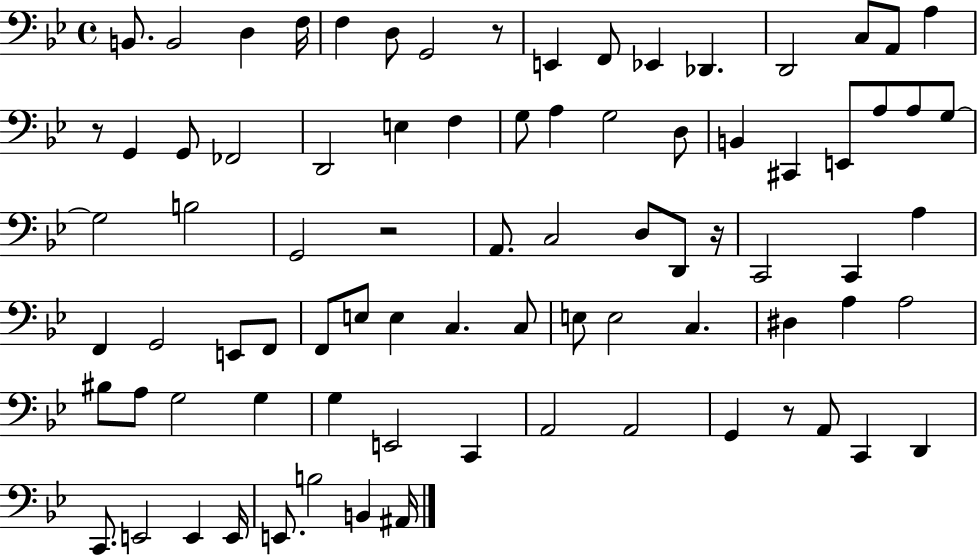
B2/e. B2/h D3/q F3/s F3/q D3/e G2/h R/e E2/q F2/e Eb2/q Db2/q. D2/h C3/e A2/e A3/q R/e G2/q G2/e Fb2/h D2/h E3/q F3/q G3/e A3/q G3/h D3/e B2/q C#2/q E2/e A3/e A3/e G3/e G3/h B3/h G2/h R/h A2/e. C3/h D3/e D2/e R/s C2/h C2/q A3/q F2/q G2/h E2/e F2/e F2/e E3/e E3/q C3/q. C3/e E3/e E3/h C3/q. D#3/q A3/q A3/h B#3/e A3/e G3/h G3/q G3/q E2/h C2/q A2/h A2/h G2/q R/e A2/e C2/q D2/q C2/e. E2/h E2/q E2/s E2/e. B3/h B2/q A#2/s